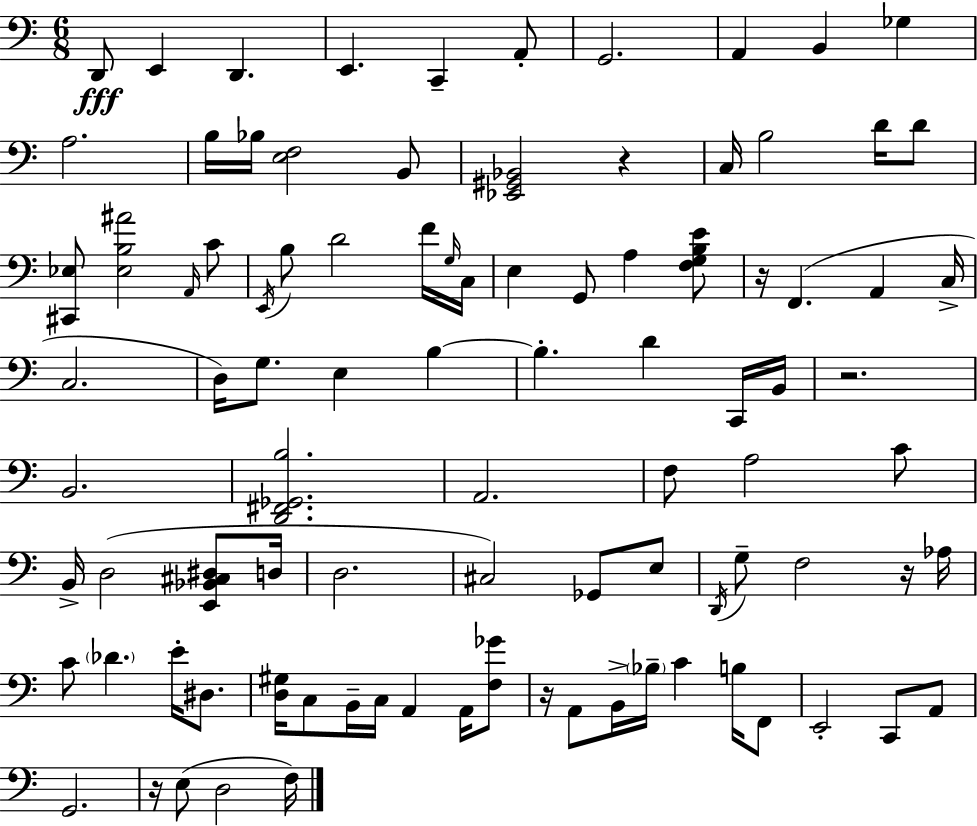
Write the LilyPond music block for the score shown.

{
  \clef bass
  \numericTimeSignature
  \time 6/8
  \key c \major
  d,8\fff e,4 d,4. | e,4. c,4-- a,8-. | g,2. | a,4 b,4 ges4 | \break a2. | b16 bes16 <e f>2 b,8 | <ees, gis, bes,>2 r4 | c16 b2 d'16 d'8 | \break <cis, ees>8 <ees b ais'>2 \grace { a,16 } c'8 | \acciaccatura { e,16 } b8 d'2 f'16 \grace { g16 } c16 | e4 g,8 a4 <f g b e'>8 | r16 f,4.( a,4 c16-> | \break c2. | d16) g8. e4 b4~ | b4.-. d'4 c,16 b,16 | r2. | \break b,2. | <d, fis, ges, b>2. | a,2. | f8 a2 c'8 | \break b,16-> d2( <e, bes, cis dis>8 d16 | d2. | cis2) ges,8 e8 | \acciaccatura { d,16 } g8-- f2 r16 aes16 | \break c'8 \parenthesize des'4. e'16-. dis8. | <d gis>16 c8 b,16-- c16 a,4 a,16 <f ges'>8 | r16 a,8 b,16-> \parenthesize bes16-- c'4 b16 f,8 | e,2-. c,8 a,8 | \break g,2. | r16 e8( d2 f16) | \bar "|."
}